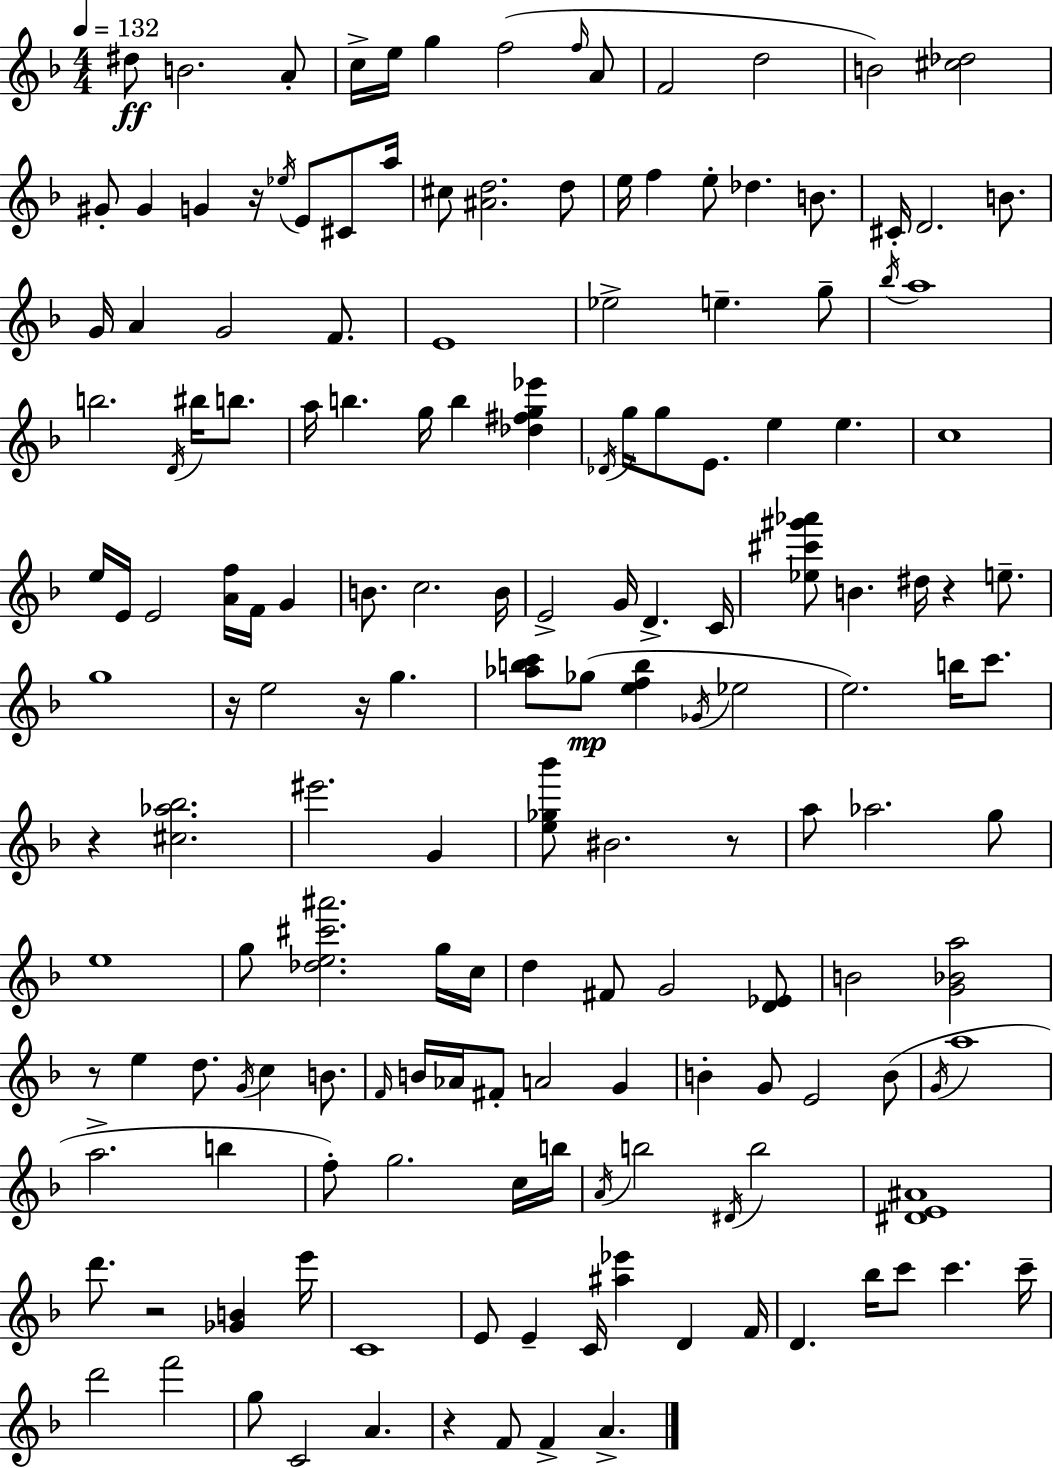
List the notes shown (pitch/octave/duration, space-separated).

D#5/e B4/h. A4/e C5/s E5/s G5/q F5/h {F5/s} A4/e F4/h D5/h B4/h [C#5,Db5]/h G#4/e G#4/q G4/q R/s {Eb5/s} E4/e C#4/e A5/s C#5/e [A#4,D5]/h. D5/e E5/s F5/q E5/e Db5/q. B4/e. C#4/s D4/h. B4/e. G4/s A4/q G4/h F4/e. E4/w Eb5/h E5/q. G5/e {Bb5/s} A5/w B5/h. {D4/s} B#5/s B5/e. A5/s B5/q. G5/s B5/q [Db5,F#5,G5,Eb6]/q {Db4/s} G5/s G5/e E4/e. E5/q E5/q. C5/w E5/s E4/s E4/h [A4,F5]/s F4/s G4/q B4/e. C5/h. B4/s E4/h G4/s D4/q. C4/s [Eb5,C#6,G#6,Ab6]/e B4/q. D#5/s R/q E5/e. G5/w R/s E5/h R/s G5/q. [Ab5,B5,C6]/e Gb5/e [E5,F5,B5]/q {Gb4/s} Eb5/h E5/h. B5/s C6/e. R/q [C#5,Ab5,Bb5]/h. E#6/h. G4/q [E5,Gb5,Bb6]/e B#4/h. R/e A5/e Ab5/h. G5/e E5/w G5/e [Db5,E5,C#6,A#6]/h. G5/s C5/s D5/q F#4/e G4/h [D4,Eb4]/e B4/h [G4,Bb4,A5]/h R/e E5/q D5/e. {G4/s} C5/q B4/e. {F4/s} B4/s Ab4/s F#4/e A4/h G4/q B4/q G4/e E4/h B4/e {G4/s} A5/w A5/h. B5/q F5/e G5/h. C5/s B5/s {A4/s} B5/h {D#4/s} B5/h [D#4,E4,A#4]/w D6/e. R/h [Gb4,B4]/q E6/s C4/w E4/e E4/q C4/s [A#5,Eb6]/q D4/q F4/s D4/q. Bb5/s C6/e C6/q. C6/s D6/h F6/h G5/e C4/h A4/q. R/q F4/e F4/q A4/q.